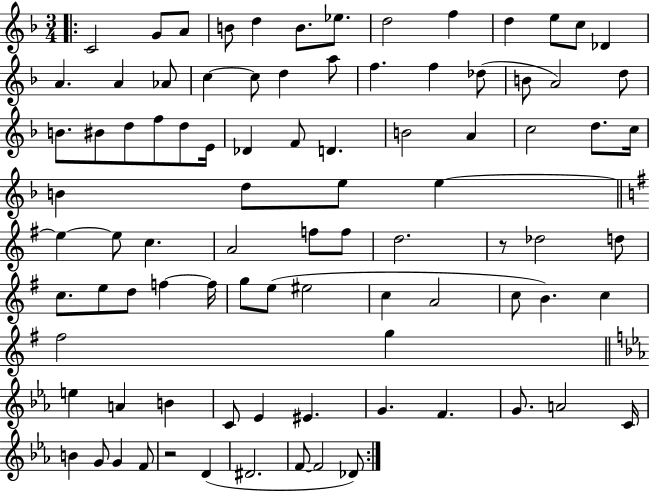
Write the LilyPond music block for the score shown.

{
  \clef treble
  \numericTimeSignature
  \time 3/4
  \key f \major
  \repeat volta 2 { \bar ".|:" c'2 g'8 a'8 | b'8 d''4 b'8. ees''8. | d''2 f''4 | d''4 e''8 c''8 des'4 | \break a'4. a'4 aes'8 | c''4~ c''8 d''4 a''8 | f''4. f''4 des''8( | b'8 a'2) d''8 | \break b'8. bis'8 d''8 f''8 d''8 e'16 | des'4 f'8 d'4. | b'2 a'4 | c''2 d''8. c''16 | \break b'4 d''8 e''8 e''4~ | \bar "||" \break \key e \minor e''4~ e''8 c''4. | a'2 f''8 f''8 | d''2. | r8 des''2 d''8 | \break c''8. e''8 d''8 f''4~ f''16 | g''8 e''8( eis''2 | c''4 a'2 | c''8 b'4.) c''4 | \break fis''2 g''4 | \bar "||" \break \key c \minor e''4 a'4 b'4 | c'8 ees'4 eis'4. | g'4. f'4. | g'8. a'2 c'16 | \break b'4 g'8 g'4 f'8 | r2 d'4( | dis'2. | f'8~ f'2 des'8) | \break }
}